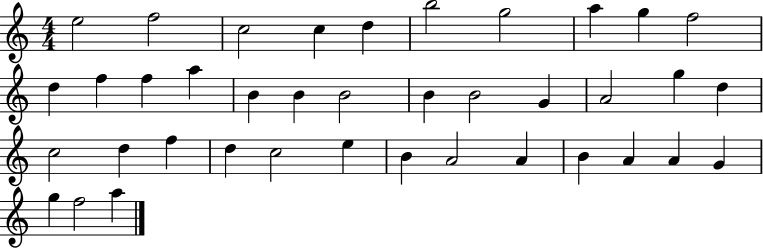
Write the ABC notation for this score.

X:1
T:
M:4/4
L:1/8
K:C
e4 f4 | c4 c2 d2 | b4 g4 | a2 g2 f4 |
d2 f2 f2 a2 | B2 B2 B4 | B2 B4 G2 | A4 g2 d2 |
c4 d2 f2 | d2 c4 e2 | B2 A4 A2 | B2 A2 A2 G2 |
g2 f4 a2 |]